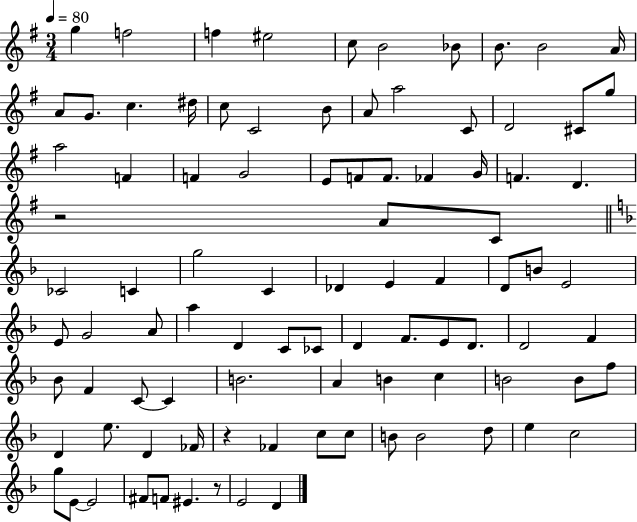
{
  \clef treble
  \numericTimeSignature
  \time 3/4
  \key g \major
  \tempo 4 = 80
  g''4 f''2 | f''4 eis''2 | c''8 b'2 bes'8 | b'8. b'2 a'16 | \break a'8 g'8. c''4. dis''16 | c''8 c'2 b'8 | a'8 a''2 c'8 | d'2 cis'8 g''8 | \break a''2 f'4 | f'4 g'2 | e'8 f'8 f'8. fes'4 g'16 | f'4. d'4. | \break r2 a'8 c'8 | \bar "||" \break \key d \minor ces'2 c'4 | g''2 c'4 | des'4 e'4 f'4 | d'8 b'8 e'2 | \break e'8 g'2 a'8 | a''4 d'4 c'8 ces'8 | d'4 f'8. e'8 d'8. | d'2 f'4 | \break bes'8 f'4 c'8~ c'4 | b'2. | a'4 b'4 c''4 | b'2 b'8 f''8 | \break d'4 e''8. d'4 fes'16 | r4 fes'4 c''8 c''8 | b'8 b'2 d''8 | e''4 c''2 | \break g''8 e'8~ e'2 | fis'8 f'8 eis'4. r8 | e'2 d'4 | \bar "|."
}